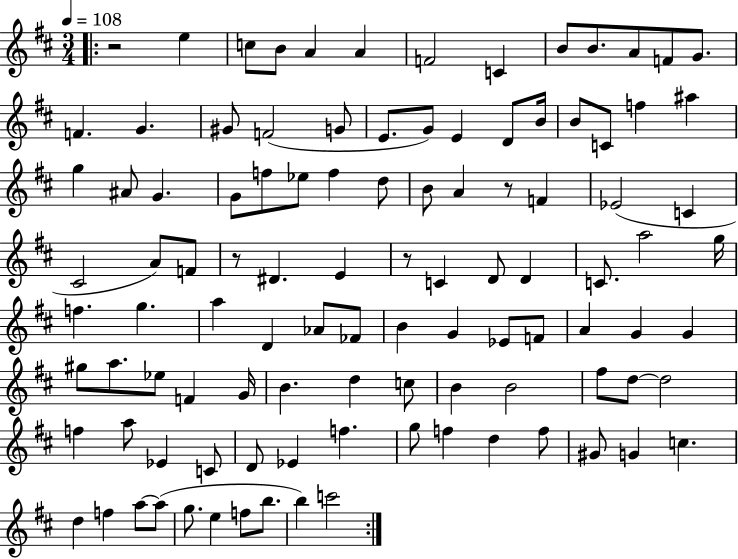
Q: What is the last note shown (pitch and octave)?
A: C6